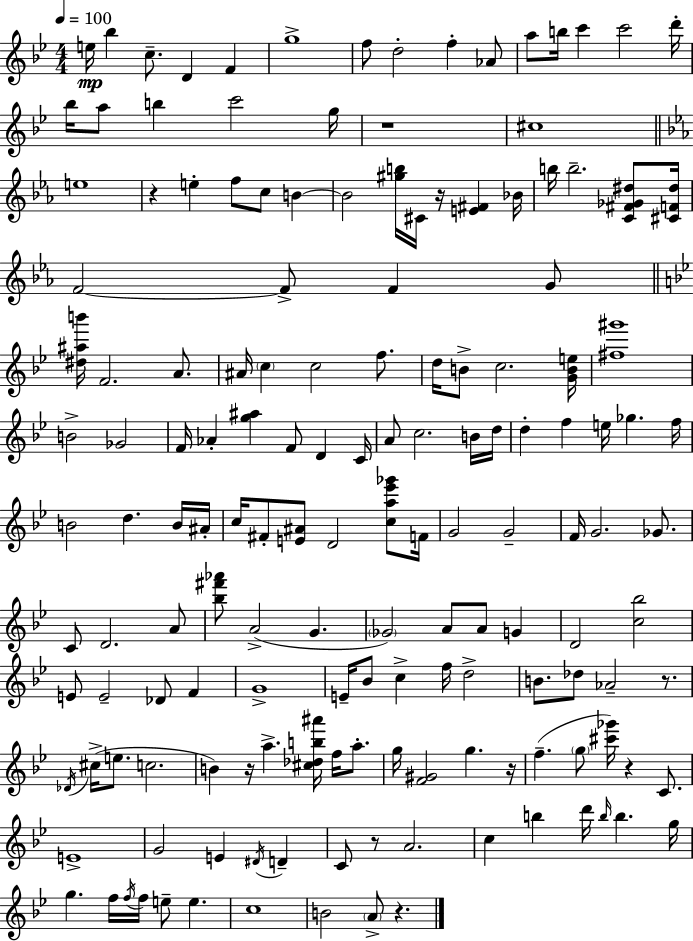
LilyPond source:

{
  \clef treble
  \numericTimeSignature
  \time 4/4
  \key bes \major
  \tempo 4 = 100
  e''16\mp bes''4 c''8.-- d'4 f'4 | g''1-> | f''8 d''2-. f''4-. aes'8 | a''8 b''16 c'''4 c'''2 d'''16-. | \break bes''16 a''8 b''4 c'''2 g''16 | r1 | cis''1 | \bar "||" \break \key c \minor e''1 | r4 e''4-. f''8 c''8 b'4~ | b'2 <gis'' b''>16 cis'16 r16 <e' fis'>4 bes'16 | b''16 b''2.-- <c' fis' ges' dis''>8 <cis' f' dis''>16 | \break f'2~ f'8-> f'4 g'8 | \bar "||" \break \key bes \major <dis'' ais'' b'''>16 f'2. a'8. | ais'16 \parenthesize c''4 c''2 f''8. | d''16 b'8-> c''2. <g' b' e''>16 | <fis'' gis'''>1 | \break b'2-> ges'2 | f'16 aes'4-. <g'' ais''>4 f'8 d'4 c'16 | a'8 c''2. b'16 d''16 | d''4-. f''4 e''16 ges''4. f''16 | \break b'2 d''4. b'16 ais'16-. | c''16 fis'8-. <e' ais'>8 d'2 <c'' a'' ees''' ges'''>8 f'16 | g'2 g'2-- | f'16 g'2. ges'8. | \break c'8 d'2. a'8 | <bes'' fis''' aes'''>8 a'2->( g'4. | \parenthesize ges'2) a'8 a'8 g'4 | d'2 <c'' bes''>2 | \break e'8 e'2-- des'8 f'4 | g'1-> | e'16-- bes'8 c''4-> f''16 d''2-> | b'8. des''8 aes'2-- r8. | \break \acciaccatura { des'16 }( cis''16-> e''8. c''2. | b'4) r16 a''4.-> <cis'' des'' b'' ais'''>16 f''16 a''8.-. | g''16 <f' gis'>2 g''4. r16 | f''4.--( \parenthesize g''8 <cis''' ges'''>16) r4 c'8. | \break e'1-> | g'2 e'4 \acciaccatura { dis'16 } d'4-- | c'8 r8 a'2. | c''4 b''4 d'''16 \grace { b''16 } b''4. g''16 | \break g''4. f''16 \acciaccatura { f''16 } f''16 e''8-- e''4. | c''1 | b'2 \parenthesize a'8-> r4. | \bar "|."
}